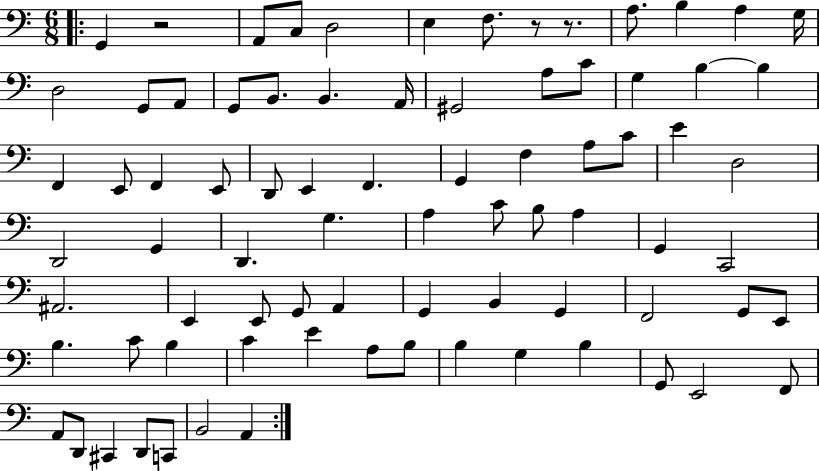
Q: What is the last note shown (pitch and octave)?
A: A2